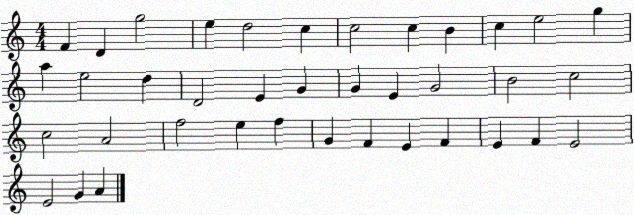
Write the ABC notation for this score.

X:1
T:
M:4/4
L:1/8
K:C
F2 D2 g4 | e2 d4 c2 | c4 c2 B2 | c2 e4 g2 |
a2 e4 d2 | D4 E2 G2 | G2 E2 G4 | B4 c4 |
c4 A4 | f4 e2 f2 | G2 F2 E2 F2 | E2 F2 E4 |
E4 G2 A2 |]